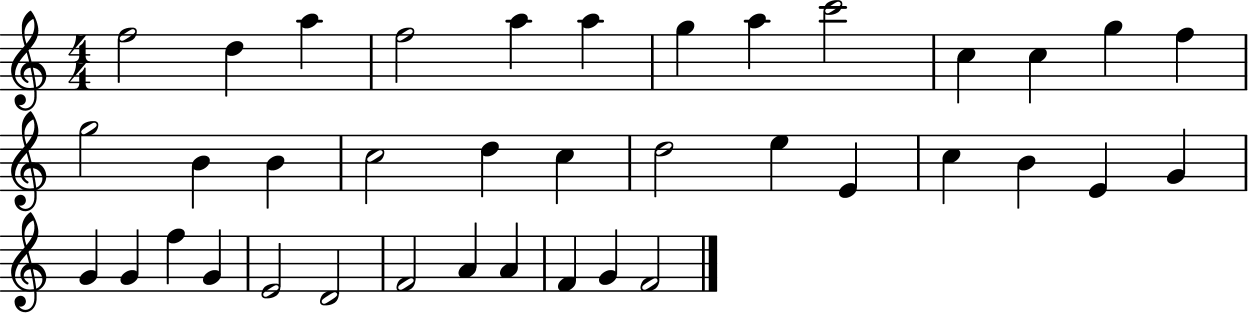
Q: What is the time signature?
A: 4/4